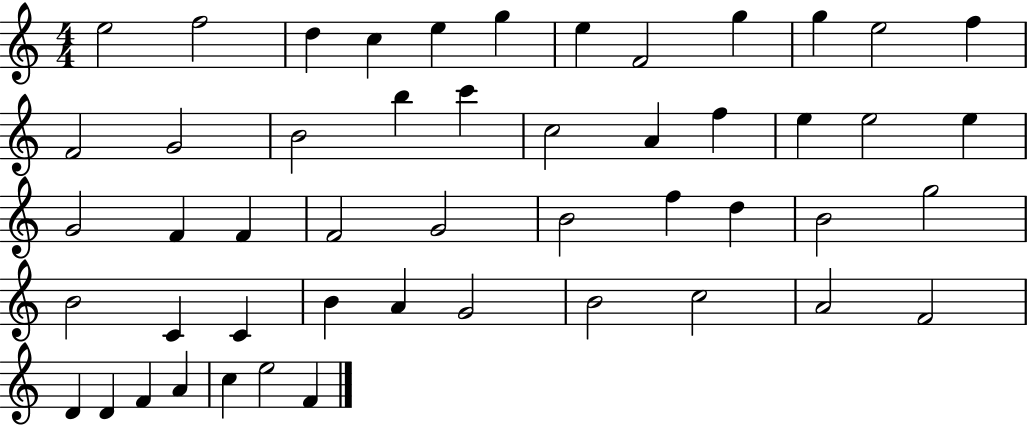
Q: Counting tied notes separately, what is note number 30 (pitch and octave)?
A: F5